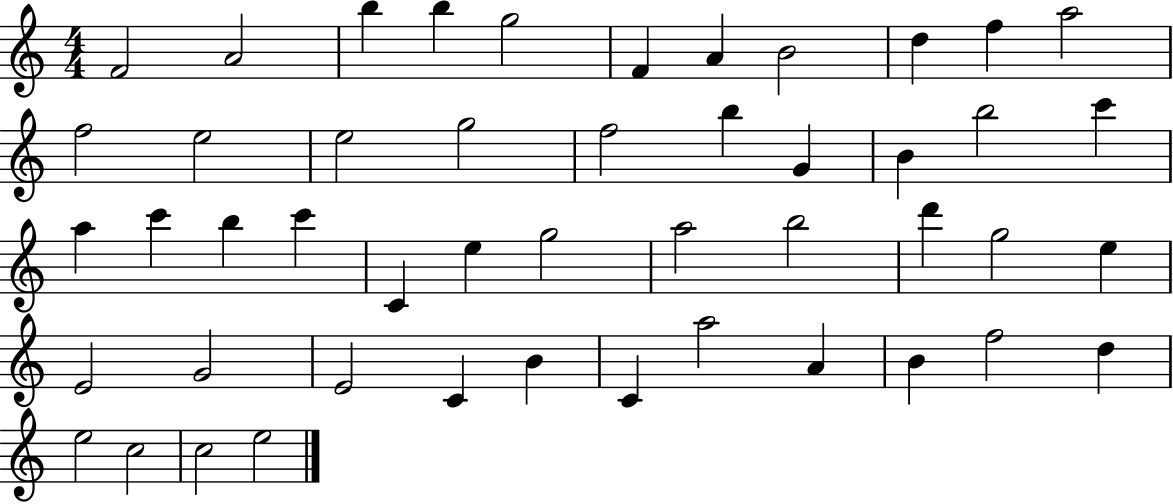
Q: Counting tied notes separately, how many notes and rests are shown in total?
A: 48